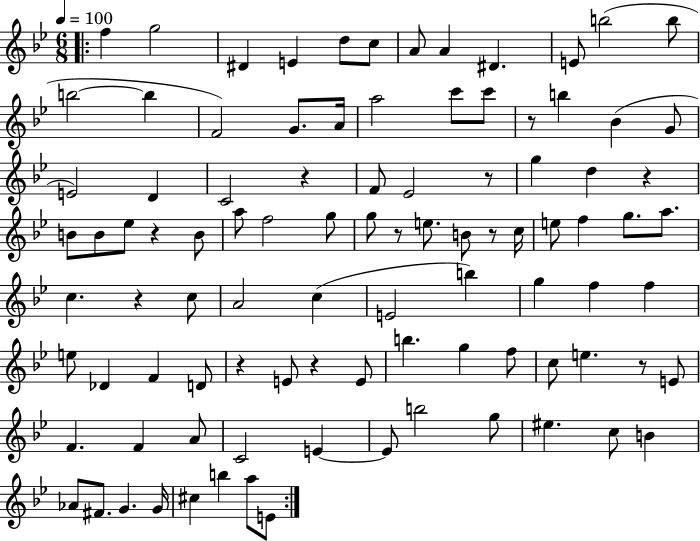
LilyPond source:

{
  \clef treble
  \numericTimeSignature
  \time 6/8
  \key bes \major
  \tempo 4 = 100
  \repeat volta 2 { \bar ".|:" f''4 g''2 | dis'4 e'4 d''8 c''8 | a'8 a'4 dis'4. | e'8 b''2( b''8 | \break b''2~ b''4 | f'2) g'8. a'16 | a''2 c'''8 c'''8 | r8 b''4 bes'4( g'8 | \break e'2) d'4 | c'2 r4 | f'8 ees'2 r8 | g''4 d''4 r4 | \break b'8 b'8 ees''8 r4 b'8 | a''8 f''2 g''8 | g''8 r8 e''8. b'8 r8 c''16 | e''8 f''4 g''8. a''8. | \break c''4. r4 c''8 | a'2 c''4( | e'2 b''4) | g''4 f''4 f''4 | \break e''8 des'4 f'4 d'8 | r4 e'8 r4 e'8 | b''4. g''4 f''8 | c''8 e''4. r8 e'8 | \break f'4. f'4 a'8 | c'2 e'4~ | e'8 b''2 g''8 | eis''4. c''8 b'4 | \break aes'8 fis'8. g'4. g'16 | cis''4 b''4 a''8 e'8 | }
}